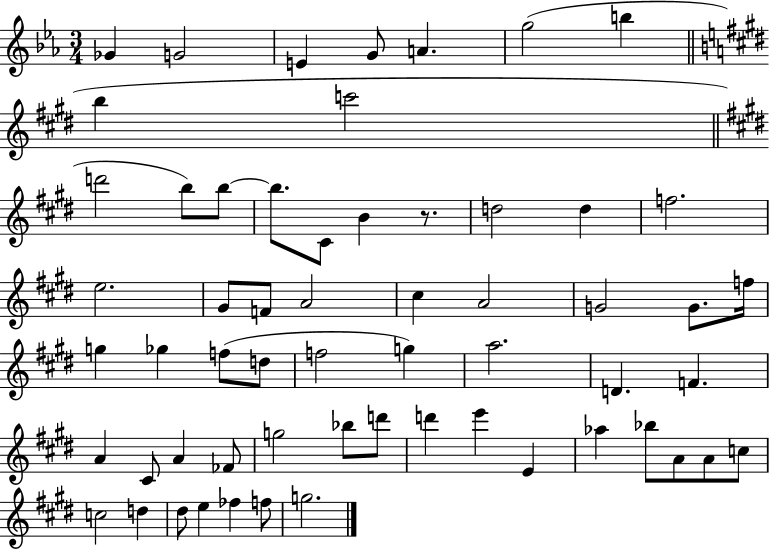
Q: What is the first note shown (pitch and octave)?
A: Gb4